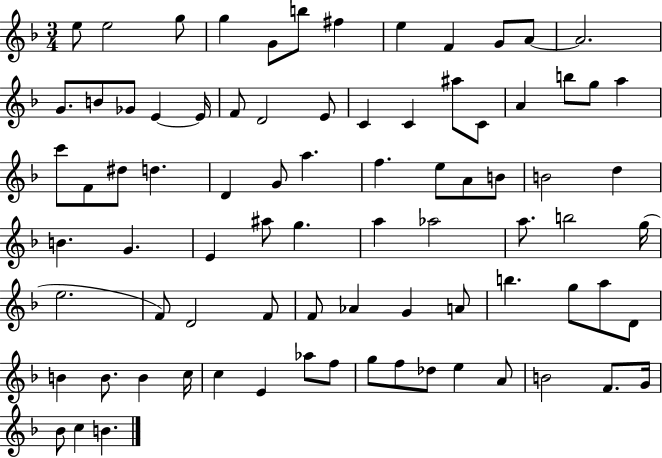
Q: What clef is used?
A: treble